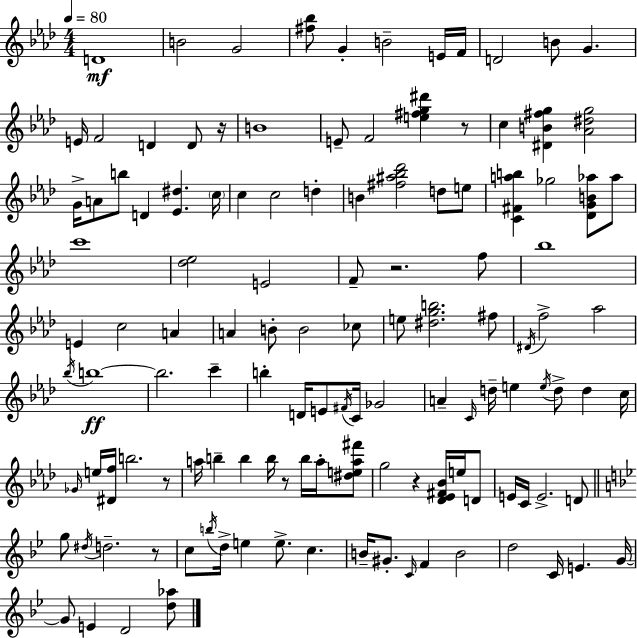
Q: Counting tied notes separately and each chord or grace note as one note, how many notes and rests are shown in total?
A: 124